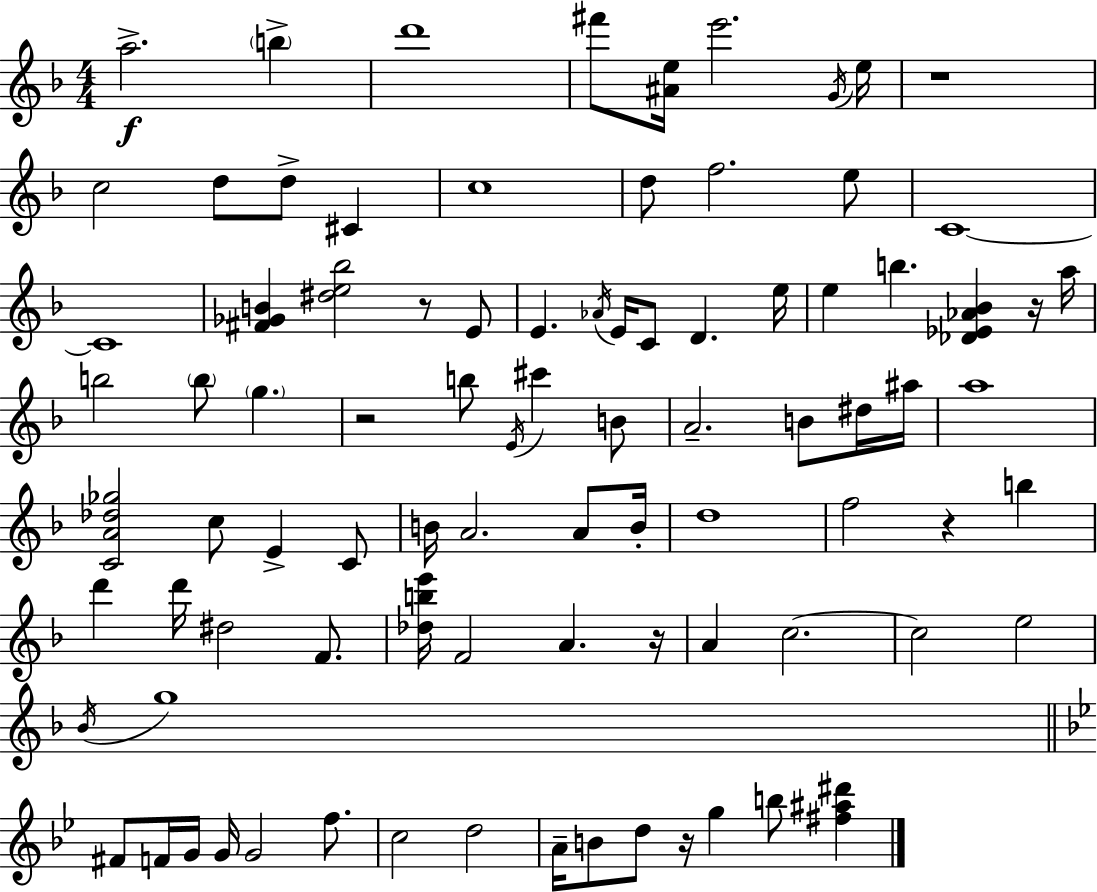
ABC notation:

X:1
T:
M:4/4
L:1/8
K:Dm
!f!!accent!a6 !accent!=b2 | d'8 | ^f' [^Ae]/2 e'6 {/G/2} e/2 | z8 |
c4 d !accent!d ^C2 | c8 | d f6 e | C8- |
C8 | [^F_G=B]2 [^de_b]4 z E | E3 {/_A/2} E/2 C D3 e/2 | e2 =b3 [_D_E_A_B]2 z/2 =a/2 |
=b4 =b g3 | z4 =b {/E/2} ^c'2 =B | !tenuto!A6 =B ^d/2 ^a/2 | a8 |
[CA_d_g]4 c !accent!E2 C | =B/2 A6 A .=B/2 | d8 | f4 z2 =b2 |
d'2 d'/2 ^d4 F3/2 | [_d=be']/2 F4 A3 z/2 | A2 c6- | c4 e4 |
{/B/2} g8 ||
K:Bb
^F =F/2 G/2 G/2 G4 =f3/2 | c4 d4 | !tenuto!A/2 =B d z/2 g2 =b [^f^a^d']2 |]